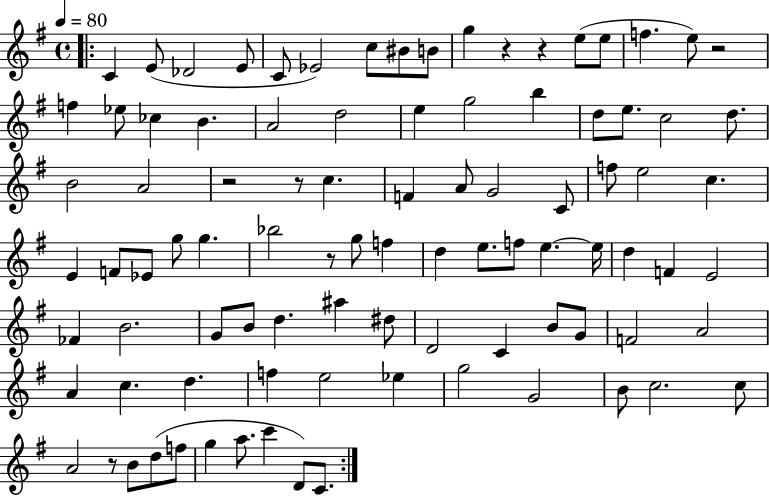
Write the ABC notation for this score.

X:1
T:
M:C
L:1/8
Q:1/4=80
K:G
|: C2 (E _D4 E | C _E4) c ^B =B | g2 z2 z2 (e e | =f3 e) z4 |
=f2 _e _c2 B3 | A4 d4 | e2 g4 b2 | d e3/2 c4 d3/2 |
B4 A4 | z4 z c3 | =F2 A G4 C | =f e4 c3 |
E2 =F _E g g3 | _b4 z g =f2 | d2 e3/2 =f e3- e/2 | d2 =F2 E4 |
_F2 B6 | G B d3 ^a2 ^d | D4 C2 B G | =F4 A4 |
A2 c3 d3 | =f2 e4 _e2 | g4 G4 | B c6 c |
A4 z B (d =f | g2 a3/2 c'2 D) C3/2 :|